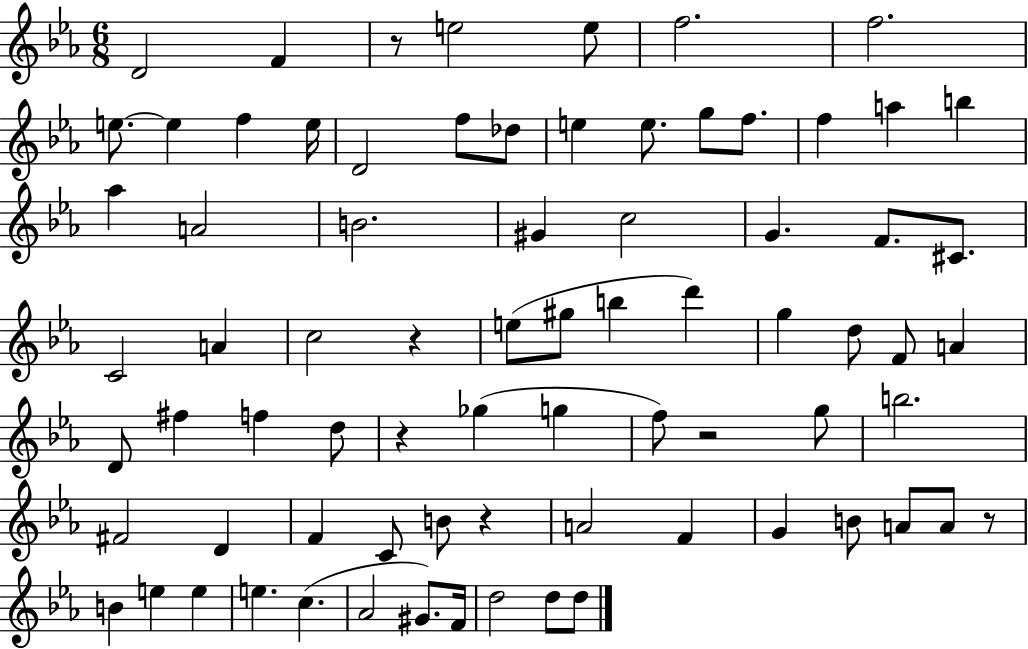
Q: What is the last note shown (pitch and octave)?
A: D5